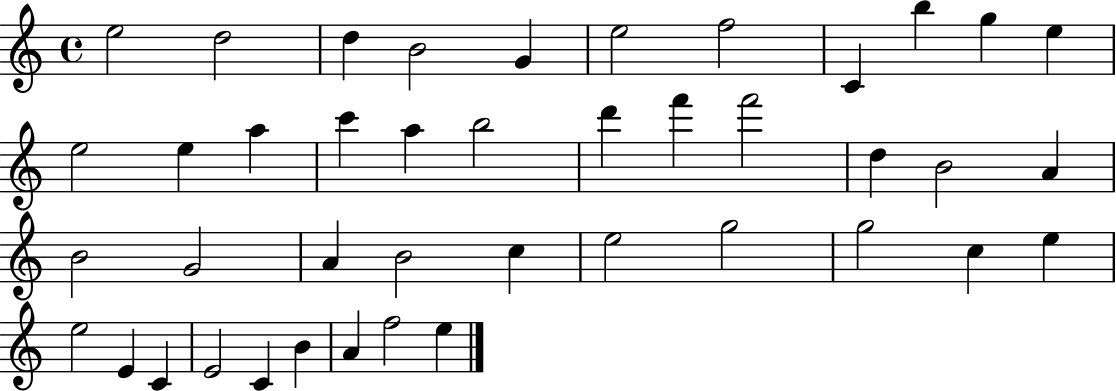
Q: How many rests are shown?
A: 0